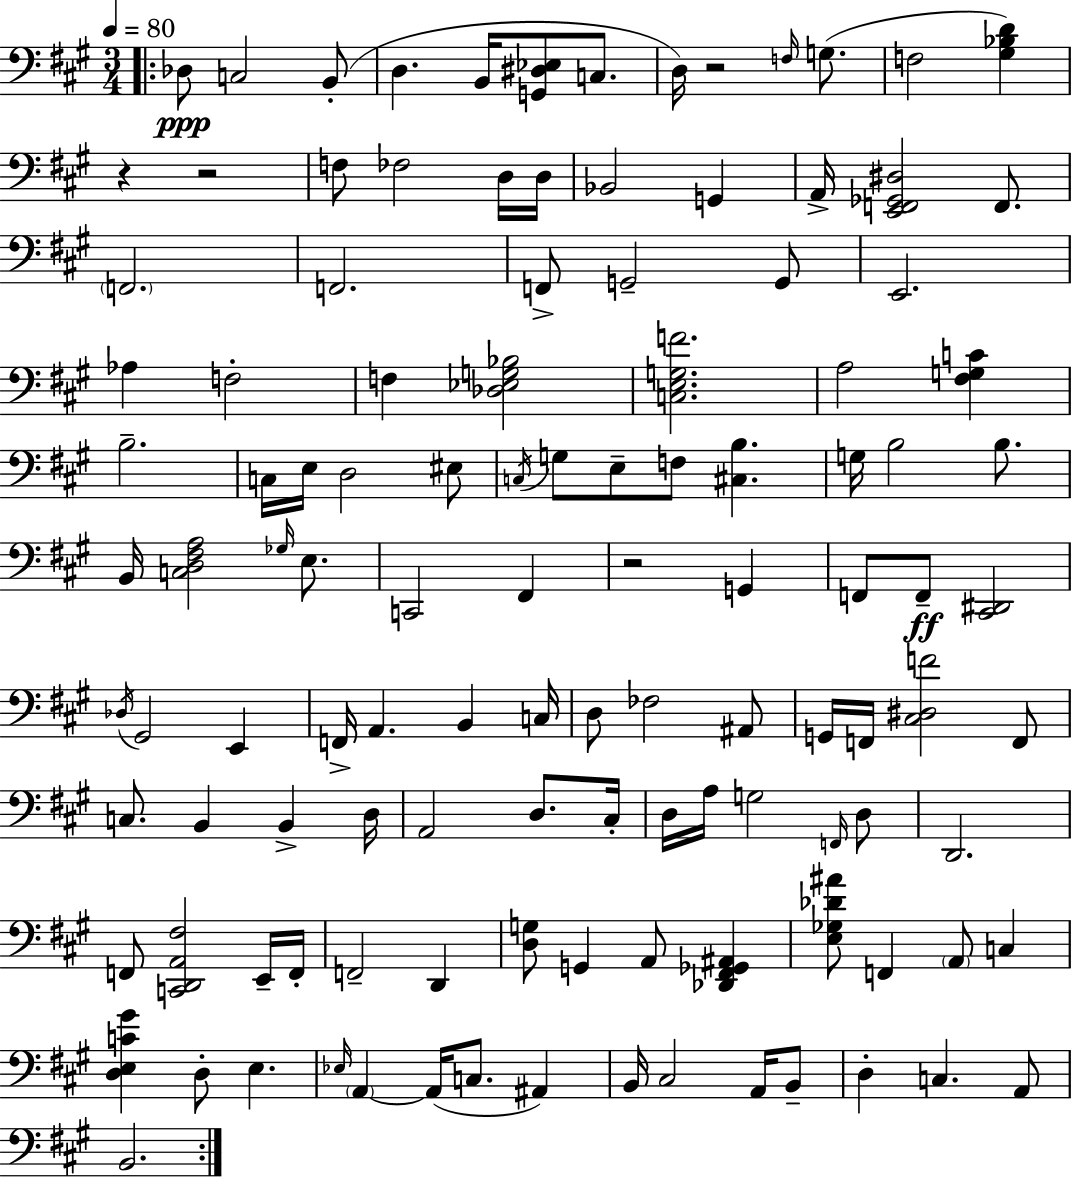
Db3/e C3/h B2/e D3/q. B2/s [G2,D#3,Eb3]/e C3/e. D3/s R/h {F3/s} G3/e. F3/h [G#3,Bb3,D4]/q R/q R/h F3/e Fb3/h D3/s D3/s Bb2/h G2/q A2/s [E2,F2,Gb2,D#3]/h F2/e. F2/h. F2/h. F2/e G2/h G2/e E2/h. Ab3/q F3/h F3/q [Db3,Eb3,G3,Bb3]/h [C3,E3,G3,F4]/h. A3/h [F#3,G3,C4]/q B3/h. C3/s E3/s D3/h E#3/e {C3/s} G3/e E3/e F3/e [C#3,B3]/q. G3/s B3/h B3/e. B2/s [C3,D3,F#3,A3]/h {Gb3/s} E3/e. C2/h F#2/q R/h G2/q F2/e F2/e [C#2,D#2]/h {Db3/s} G#2/h E2/q F2/s A2/q. B2/q C3/s D3/e Fb3/h A#2/e G2/s F2/s [C#3,D#3,F4]/h F2/e C3/e. B2/q B2/q D3/s A2/h D3/e. C#3/s D3/s A3/s G3/h {F2/s} D3/e D2/h. F2/e [C2,D2,A2,F#3]/h E2/s F2/s F2/h D2/q [D3,G3]/e G2/q A2/e [Db2,F#2,Gb2,A#2]/q [E3,Gb3,Db4,A#4]/e F2/q A2/e C3/q [D3,E3,C4,G#4]/q D3/e E3/q. {Eb3/s} A2/q A2/s C3/e. A#2/q B2/s C#3/h A2/s B2/e D3/q C3/q. A2/e B2/h.